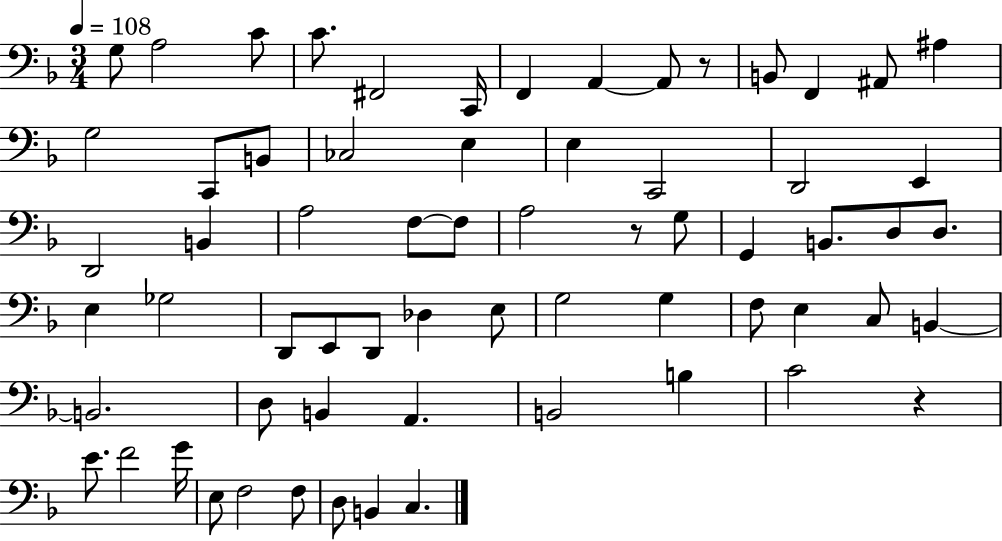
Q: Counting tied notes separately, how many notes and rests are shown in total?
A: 65